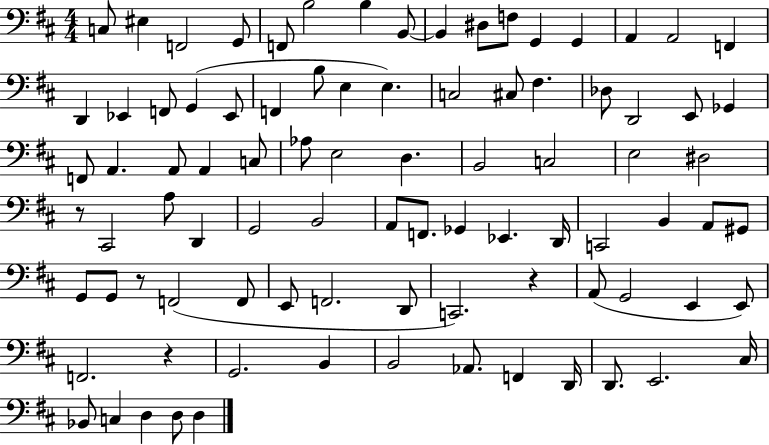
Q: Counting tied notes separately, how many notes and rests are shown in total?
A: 89